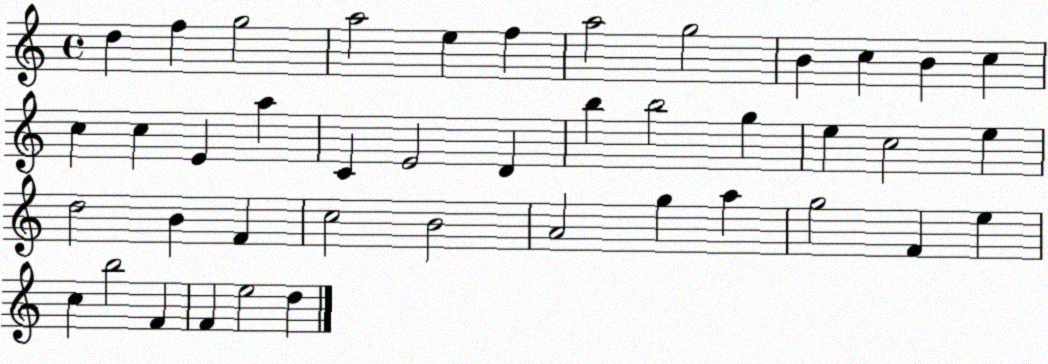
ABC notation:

X:1
T:
M:C
L:1/8
K:C
d2 f2 g4 | a4 e2 f2 | a4 g4 | B2 c2 B2 c2 |
c2 c2 E2 a2 | C2 E4 D2 | b2 b4 g2 | e2 c4 e2 |
d4 B2 F2 | c4 B4 | A4 g2 a2 | g4 F2 e2 |
c2 b4 F2 | F2 e4 d2 |]